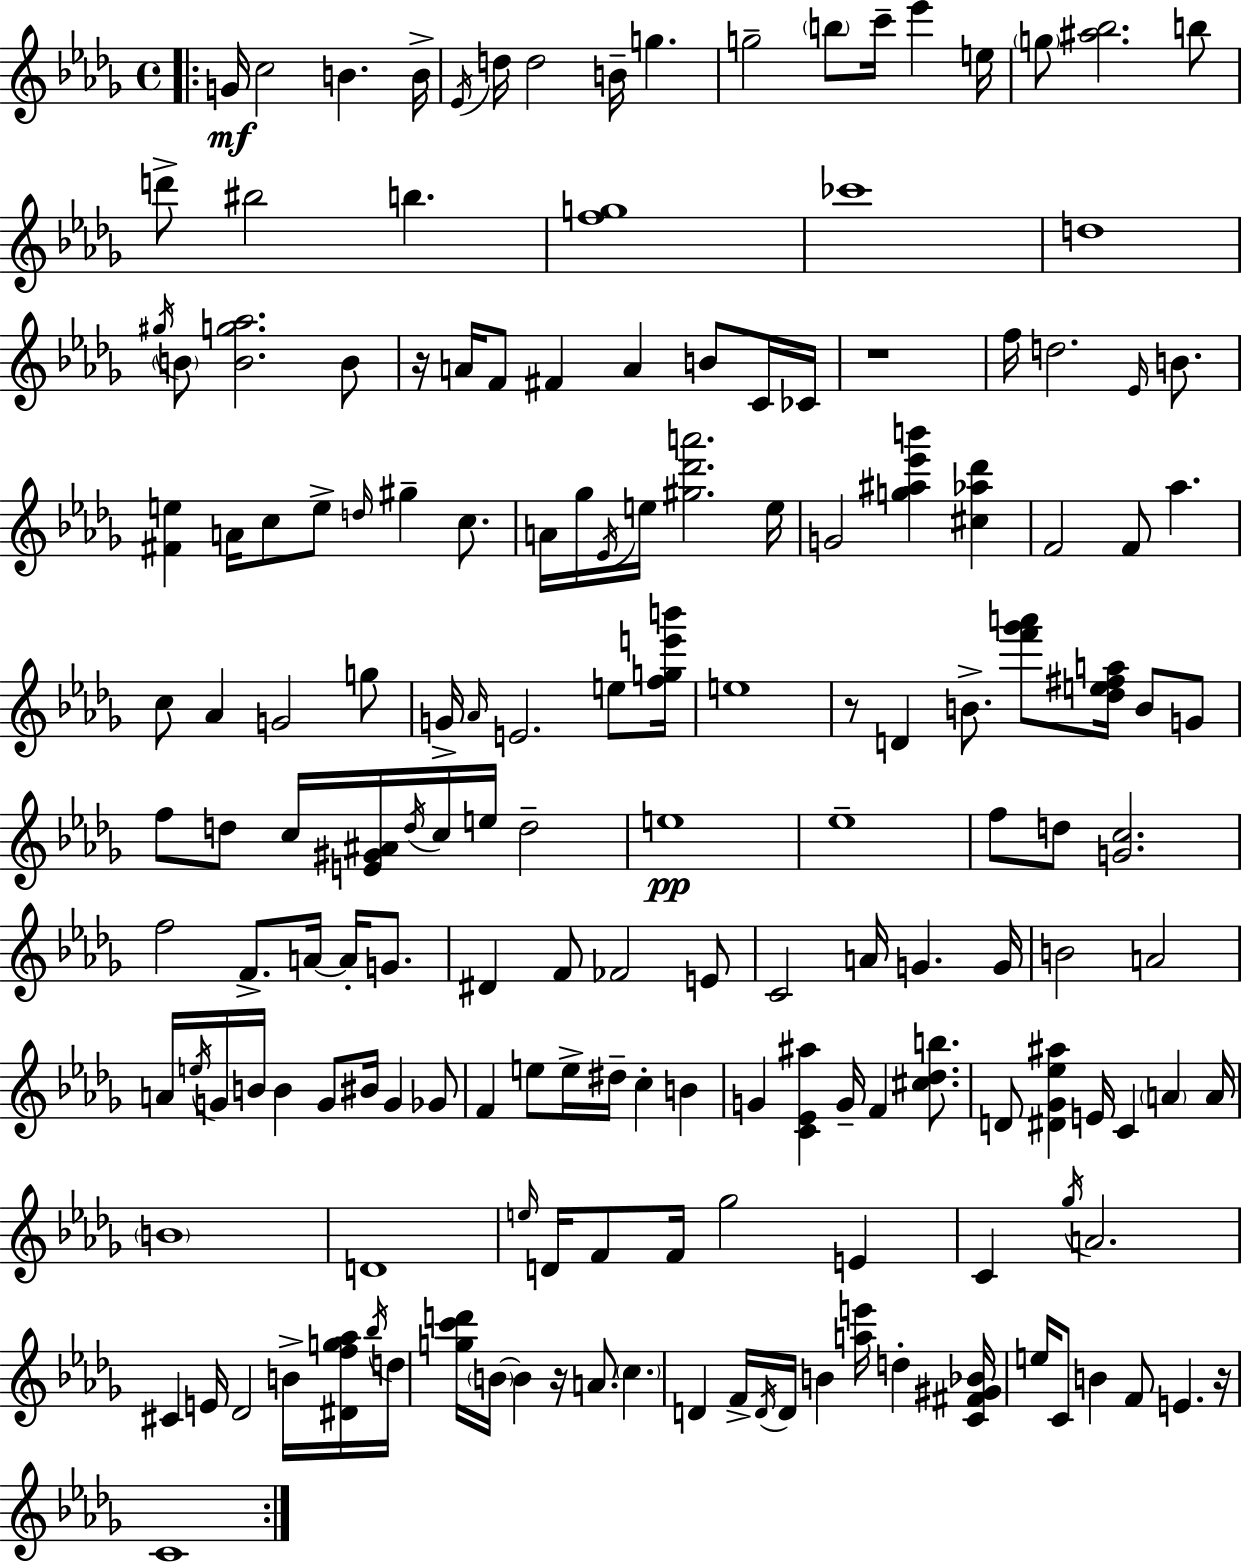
X:1
T:
M:C
L:1/8
K:Bbm
|: !mf!=G/2 c4 =B3 !accent!=B/2 | {/E/2} =d/2 =d4 !tenuto!=B/2 =g3 | !tenuto!=g4 =b !tenuto!c'/2 e'2 =e/2 | =g [^ab]6 =b |
!accent!=d' ^b4 =b3 | [f=g]8 | _c'8 | =d8 |
{/^g/2} =B [=B=ga]6 =B | z/2 =A/2 F ^F2 =A2 =B C/2 _C/2 | z8 | f/2 =d6 {E/2} =B3/2 |
[^F=e]2 =A/2 c !accent!=e {=d/2} !tenuto!^g2 c3/2 | =A/2 g/2 {/E/2} =e/2 [^gd'=a']6 =e/2 | =G4 [=g^ae'=b']2 [^c_ad']2 | F4 F a3 |
c A2 =G4 =g | !accent!=G/2 {A/2} =E6 =e [f=g=e'=b']/2 | =e8 | z =D2 !accent!=B3/2 [f'g'=a'] [_d=e^f=a]/2 =B =G |
f =d c/2 [=E^G^A]/2 {/=d/2} c/2 =e/2 !tenuto!=d4 | !pp!=e8 | !tenuto!e8 | f =d [=Gc]6 |
f4 !accent!F3/2 =A/2- .=A/2 =G3/2 | ^D2 F _F4 =E | C4 =A/2 =G3 =G/2 | =B4 =A4 |
=A/2 {/=e/2} =G/2 =B/2 =B2 =G ^B/2 =G2 _G | F2 =e !accent!=e/2 !tenuto!^d/2 .c2 =B2 | =G2 [CE^a]2 !tenuto!=G/2 F2 [^cd=b]3/2 | =D [^DGe^a]2 =E/2 C2 =A2 =A/2 |
=B8 | =D8 | {=e/2} =D/2 F F/2 g4 =E2 | C2 {/g/2} =A6 |
^C2 =E/2 D4 !accent!=B/2 [^Df=ga]/2 {/_b/2} =d/2 | [=gc'=d']/2 =B/2- =B2 z/2 =A3/2 c3 | =D2 !accent!F/2 {/=D/2} =D/2 =B2 [=a=e']/2 .=d2 [C^F^G_B]/2 | =e/2 C =B2 F =E3 z/2 |
C8 :|